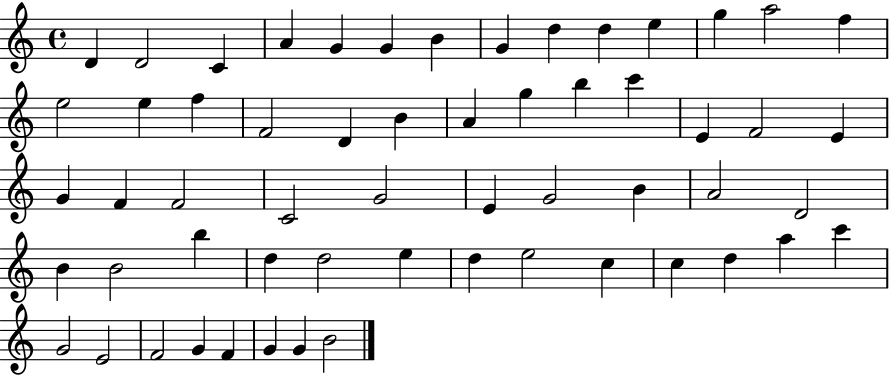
{
  \clef treble
  \time 4/4
  \defaultTimeSignature
  \key c \major
  d'4 d'2 c'4 | a'4 g'4 g'4 b'4 | g'4 d''4 d''4 e''4 | g''4 a''2 f''4 | \break e''2 e''4 f''4 | f'2 d'4 b'4 | a'4 g''4 b''4 c'''4 | e'4 f'2 e'4 | \break g'4 f'4 f'2 | c'2 g'2 | e'4 g'2 b'4 | a'2 d'2 | \break b'4 b'2 b''4 | d''4 d''2 e''4 | d''4 e''2 c''4 | c''4 d''4 a''4 c'''4 | \break g'2 e'2 | f'2 g'4 f'4 | g'4 g'4 b'2 | \bar "|."
}